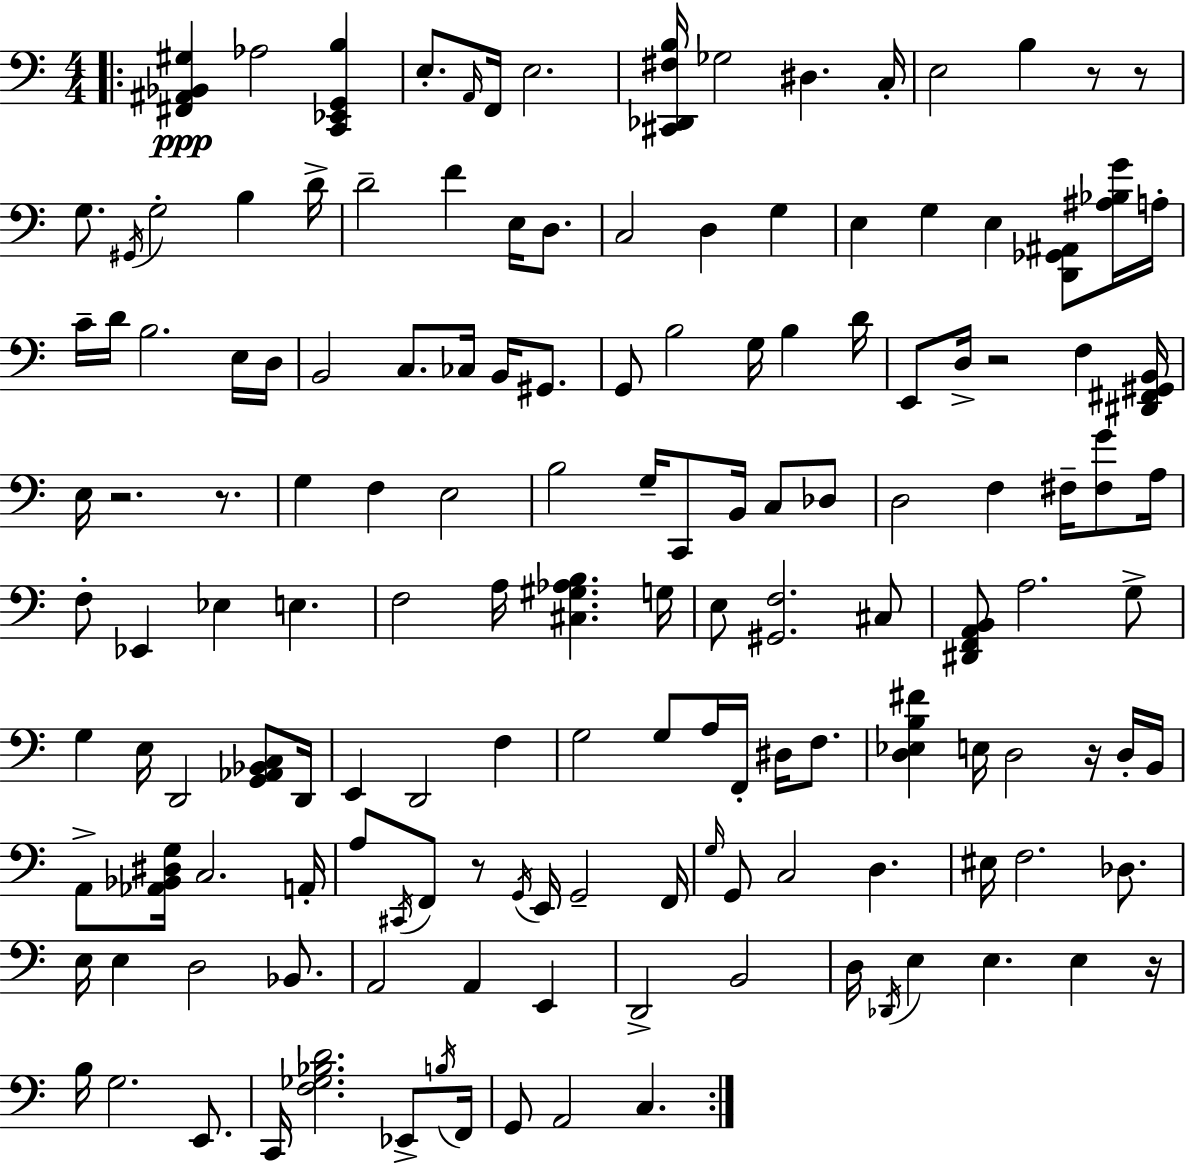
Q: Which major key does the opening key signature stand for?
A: C major